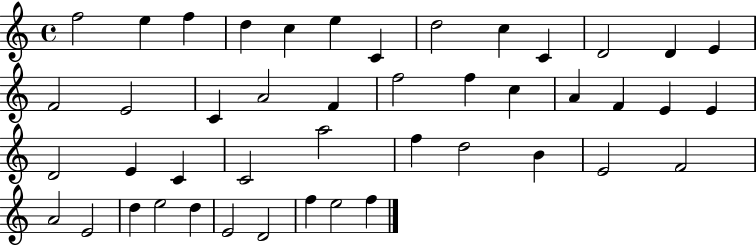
{
  \clef treble
  \time 4/4
  \defaultTimeSignature
  \key c \major
  f''2 e''4 f''4 | d''4 c''4 e''4 c'4 | d''2 c''4 c'4 | d'2 d'4 e'4 | \break f'2 e'2 | c'4 a'2 f'4 | f''2 f''4 c''4 | a'4 f'4 e'4 e'4 | \break d'2 e'4 c'4 | c'2 a''2 | f''4 d''2 b'4 | e'2 f'2 | \break a'2 e'2 | d''4 e''2 d''4 | e'2 d'2 | f''4 e''2 f''4 | \break \bar "|."
}